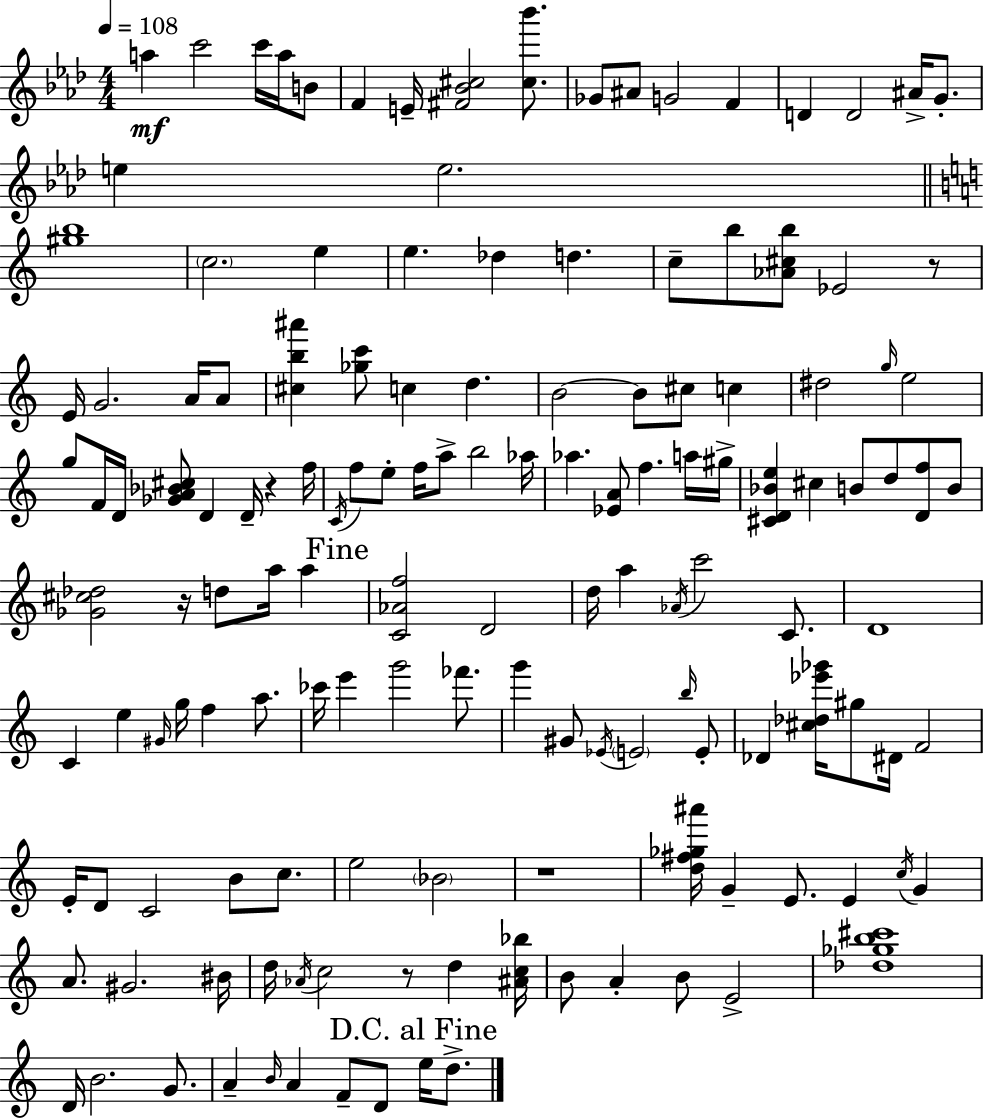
A5/q C6/h C6/s A5/s B4/e F4/q E4/s [F#4,Bb4,C#5]/h [C#5,Bb6]/e. Gb4/e A#4/e G4/h F4/q D4/q D4/h A#4/s G4/e. E5/q E5/h. [G#5,B5]/w C5/h. E5/q E5/q. Db5/q D5/q. C5/e B5/e [Ab4,C#5,B5]/e Eb4/h R/e E4/s G4/h. A4/s A4/e [C#5,B5,A#6]/q [Gb5,C6]/e C5/q D5/q. B4/h B4/e C#5/e C5/q D#5/h {G5/s} E5/h G5/e F4/s D4/s [Gb4,A4,Bb4,C#5]/e D4/q D4/s R/q F5/s {C4/s} F5/e E5/e F5/s A5/e B5/h Ab5/s Ab5/q. [Eb4,A4]/e F5/q. A5/s G#5/s [C#4,D4,Bb4,E5]/q C#5/q B4/e D5/e [D4,F5]/e B4/e [Gb4,C#5,Db5]/h R/s D5/e A5/s A5/q [C4,Ab4,F5]/h D4/h D5/s A5/q {Ab4/s} C6/h C4/e. D4/w C4/q E5/q {G#4/s} G5/s F5/q A5/e. Cb6/s E6/q G6/h Fb6/e. G6/q G#4/e {Eb4/s} E4/h {B5/s} E4/e Db4/q [C#5,Db5,Eb6,Gb6]/s G#5/e D#4/s F4/h E4/s D4/e C4/h B4/e C5/e. E5/h Bb4/h R/w [D5,F#5,Gb5,A#6]/s G4/q E4/e. E4/q {C5/s} G4/q A4/e. G#4/h. B#4/s D5/s {Ab4/s} C5/h R/e D5/q [A#4,C5,Bb5]/s B4/e A4/q B4/e E4/h [Db5,Gb5,B5,C#6]/w D4/s B4/h. G4/e. A4/q {B4/s} A4/q F4/e D4/e E5/s D5/e.